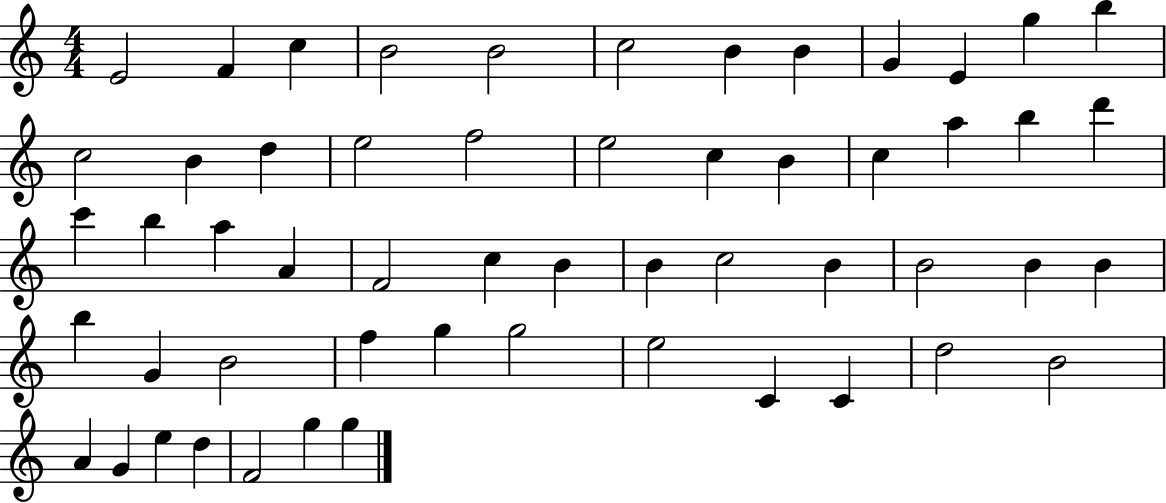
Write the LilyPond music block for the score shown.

{
  \clef treble
  \numericTimeSignature
  \time 4/4
  \key c \major
  e'2 f'4 c''4 | b'2 b'2 | c''2 b'4 b'4 | g'4 e'4 g''4 b''4 | \break c''2 b'4 d''4 | e''2 f''2 | e''2 c''4 b'4 | c''4 a''4 b''4 d'''4 | \break c'''4 b''4 a''4 a'4 | f'2 c''4 b'4 | b'4 c''2 b'4 | b'2 b'4 b'4 | \break b''4 g'4 b'2 | f''4 g''4 g''2 | e''2 c'4 c'4 | d''2 b'2 | \break a'4 g'4 e''4 d''4 | f'2 g''4 g''4 | \bar "|."
}